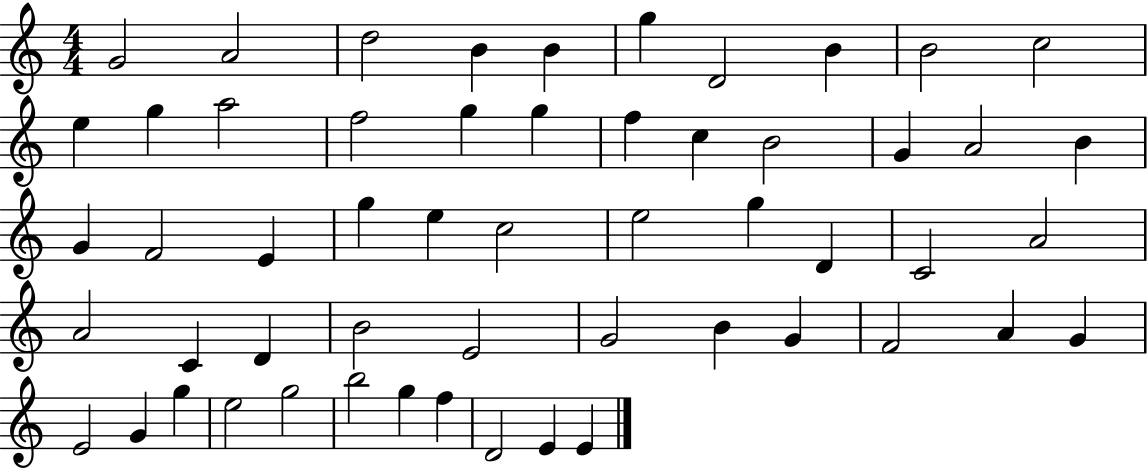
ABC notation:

X:1
T:
M:4/4
L:1/8
K:C
G4 A4 | d4 B2 B2 | g2 D4 B2 | B4 c4 |
e2 g2 a4 | f4 g2 g2 | f2 c2 B4 | G2 A4 B2 |
G2 F4 E2 | g2 e2 c4 | e4 g2 D2 | C4 A4 |
A4 C2 D2 | B4 E4 | G4 B2 G2 | F4 A2 G2 |
E4 G2 g2 | e4 g4 | b4 g2 f2 | D4 E2 E2 |]